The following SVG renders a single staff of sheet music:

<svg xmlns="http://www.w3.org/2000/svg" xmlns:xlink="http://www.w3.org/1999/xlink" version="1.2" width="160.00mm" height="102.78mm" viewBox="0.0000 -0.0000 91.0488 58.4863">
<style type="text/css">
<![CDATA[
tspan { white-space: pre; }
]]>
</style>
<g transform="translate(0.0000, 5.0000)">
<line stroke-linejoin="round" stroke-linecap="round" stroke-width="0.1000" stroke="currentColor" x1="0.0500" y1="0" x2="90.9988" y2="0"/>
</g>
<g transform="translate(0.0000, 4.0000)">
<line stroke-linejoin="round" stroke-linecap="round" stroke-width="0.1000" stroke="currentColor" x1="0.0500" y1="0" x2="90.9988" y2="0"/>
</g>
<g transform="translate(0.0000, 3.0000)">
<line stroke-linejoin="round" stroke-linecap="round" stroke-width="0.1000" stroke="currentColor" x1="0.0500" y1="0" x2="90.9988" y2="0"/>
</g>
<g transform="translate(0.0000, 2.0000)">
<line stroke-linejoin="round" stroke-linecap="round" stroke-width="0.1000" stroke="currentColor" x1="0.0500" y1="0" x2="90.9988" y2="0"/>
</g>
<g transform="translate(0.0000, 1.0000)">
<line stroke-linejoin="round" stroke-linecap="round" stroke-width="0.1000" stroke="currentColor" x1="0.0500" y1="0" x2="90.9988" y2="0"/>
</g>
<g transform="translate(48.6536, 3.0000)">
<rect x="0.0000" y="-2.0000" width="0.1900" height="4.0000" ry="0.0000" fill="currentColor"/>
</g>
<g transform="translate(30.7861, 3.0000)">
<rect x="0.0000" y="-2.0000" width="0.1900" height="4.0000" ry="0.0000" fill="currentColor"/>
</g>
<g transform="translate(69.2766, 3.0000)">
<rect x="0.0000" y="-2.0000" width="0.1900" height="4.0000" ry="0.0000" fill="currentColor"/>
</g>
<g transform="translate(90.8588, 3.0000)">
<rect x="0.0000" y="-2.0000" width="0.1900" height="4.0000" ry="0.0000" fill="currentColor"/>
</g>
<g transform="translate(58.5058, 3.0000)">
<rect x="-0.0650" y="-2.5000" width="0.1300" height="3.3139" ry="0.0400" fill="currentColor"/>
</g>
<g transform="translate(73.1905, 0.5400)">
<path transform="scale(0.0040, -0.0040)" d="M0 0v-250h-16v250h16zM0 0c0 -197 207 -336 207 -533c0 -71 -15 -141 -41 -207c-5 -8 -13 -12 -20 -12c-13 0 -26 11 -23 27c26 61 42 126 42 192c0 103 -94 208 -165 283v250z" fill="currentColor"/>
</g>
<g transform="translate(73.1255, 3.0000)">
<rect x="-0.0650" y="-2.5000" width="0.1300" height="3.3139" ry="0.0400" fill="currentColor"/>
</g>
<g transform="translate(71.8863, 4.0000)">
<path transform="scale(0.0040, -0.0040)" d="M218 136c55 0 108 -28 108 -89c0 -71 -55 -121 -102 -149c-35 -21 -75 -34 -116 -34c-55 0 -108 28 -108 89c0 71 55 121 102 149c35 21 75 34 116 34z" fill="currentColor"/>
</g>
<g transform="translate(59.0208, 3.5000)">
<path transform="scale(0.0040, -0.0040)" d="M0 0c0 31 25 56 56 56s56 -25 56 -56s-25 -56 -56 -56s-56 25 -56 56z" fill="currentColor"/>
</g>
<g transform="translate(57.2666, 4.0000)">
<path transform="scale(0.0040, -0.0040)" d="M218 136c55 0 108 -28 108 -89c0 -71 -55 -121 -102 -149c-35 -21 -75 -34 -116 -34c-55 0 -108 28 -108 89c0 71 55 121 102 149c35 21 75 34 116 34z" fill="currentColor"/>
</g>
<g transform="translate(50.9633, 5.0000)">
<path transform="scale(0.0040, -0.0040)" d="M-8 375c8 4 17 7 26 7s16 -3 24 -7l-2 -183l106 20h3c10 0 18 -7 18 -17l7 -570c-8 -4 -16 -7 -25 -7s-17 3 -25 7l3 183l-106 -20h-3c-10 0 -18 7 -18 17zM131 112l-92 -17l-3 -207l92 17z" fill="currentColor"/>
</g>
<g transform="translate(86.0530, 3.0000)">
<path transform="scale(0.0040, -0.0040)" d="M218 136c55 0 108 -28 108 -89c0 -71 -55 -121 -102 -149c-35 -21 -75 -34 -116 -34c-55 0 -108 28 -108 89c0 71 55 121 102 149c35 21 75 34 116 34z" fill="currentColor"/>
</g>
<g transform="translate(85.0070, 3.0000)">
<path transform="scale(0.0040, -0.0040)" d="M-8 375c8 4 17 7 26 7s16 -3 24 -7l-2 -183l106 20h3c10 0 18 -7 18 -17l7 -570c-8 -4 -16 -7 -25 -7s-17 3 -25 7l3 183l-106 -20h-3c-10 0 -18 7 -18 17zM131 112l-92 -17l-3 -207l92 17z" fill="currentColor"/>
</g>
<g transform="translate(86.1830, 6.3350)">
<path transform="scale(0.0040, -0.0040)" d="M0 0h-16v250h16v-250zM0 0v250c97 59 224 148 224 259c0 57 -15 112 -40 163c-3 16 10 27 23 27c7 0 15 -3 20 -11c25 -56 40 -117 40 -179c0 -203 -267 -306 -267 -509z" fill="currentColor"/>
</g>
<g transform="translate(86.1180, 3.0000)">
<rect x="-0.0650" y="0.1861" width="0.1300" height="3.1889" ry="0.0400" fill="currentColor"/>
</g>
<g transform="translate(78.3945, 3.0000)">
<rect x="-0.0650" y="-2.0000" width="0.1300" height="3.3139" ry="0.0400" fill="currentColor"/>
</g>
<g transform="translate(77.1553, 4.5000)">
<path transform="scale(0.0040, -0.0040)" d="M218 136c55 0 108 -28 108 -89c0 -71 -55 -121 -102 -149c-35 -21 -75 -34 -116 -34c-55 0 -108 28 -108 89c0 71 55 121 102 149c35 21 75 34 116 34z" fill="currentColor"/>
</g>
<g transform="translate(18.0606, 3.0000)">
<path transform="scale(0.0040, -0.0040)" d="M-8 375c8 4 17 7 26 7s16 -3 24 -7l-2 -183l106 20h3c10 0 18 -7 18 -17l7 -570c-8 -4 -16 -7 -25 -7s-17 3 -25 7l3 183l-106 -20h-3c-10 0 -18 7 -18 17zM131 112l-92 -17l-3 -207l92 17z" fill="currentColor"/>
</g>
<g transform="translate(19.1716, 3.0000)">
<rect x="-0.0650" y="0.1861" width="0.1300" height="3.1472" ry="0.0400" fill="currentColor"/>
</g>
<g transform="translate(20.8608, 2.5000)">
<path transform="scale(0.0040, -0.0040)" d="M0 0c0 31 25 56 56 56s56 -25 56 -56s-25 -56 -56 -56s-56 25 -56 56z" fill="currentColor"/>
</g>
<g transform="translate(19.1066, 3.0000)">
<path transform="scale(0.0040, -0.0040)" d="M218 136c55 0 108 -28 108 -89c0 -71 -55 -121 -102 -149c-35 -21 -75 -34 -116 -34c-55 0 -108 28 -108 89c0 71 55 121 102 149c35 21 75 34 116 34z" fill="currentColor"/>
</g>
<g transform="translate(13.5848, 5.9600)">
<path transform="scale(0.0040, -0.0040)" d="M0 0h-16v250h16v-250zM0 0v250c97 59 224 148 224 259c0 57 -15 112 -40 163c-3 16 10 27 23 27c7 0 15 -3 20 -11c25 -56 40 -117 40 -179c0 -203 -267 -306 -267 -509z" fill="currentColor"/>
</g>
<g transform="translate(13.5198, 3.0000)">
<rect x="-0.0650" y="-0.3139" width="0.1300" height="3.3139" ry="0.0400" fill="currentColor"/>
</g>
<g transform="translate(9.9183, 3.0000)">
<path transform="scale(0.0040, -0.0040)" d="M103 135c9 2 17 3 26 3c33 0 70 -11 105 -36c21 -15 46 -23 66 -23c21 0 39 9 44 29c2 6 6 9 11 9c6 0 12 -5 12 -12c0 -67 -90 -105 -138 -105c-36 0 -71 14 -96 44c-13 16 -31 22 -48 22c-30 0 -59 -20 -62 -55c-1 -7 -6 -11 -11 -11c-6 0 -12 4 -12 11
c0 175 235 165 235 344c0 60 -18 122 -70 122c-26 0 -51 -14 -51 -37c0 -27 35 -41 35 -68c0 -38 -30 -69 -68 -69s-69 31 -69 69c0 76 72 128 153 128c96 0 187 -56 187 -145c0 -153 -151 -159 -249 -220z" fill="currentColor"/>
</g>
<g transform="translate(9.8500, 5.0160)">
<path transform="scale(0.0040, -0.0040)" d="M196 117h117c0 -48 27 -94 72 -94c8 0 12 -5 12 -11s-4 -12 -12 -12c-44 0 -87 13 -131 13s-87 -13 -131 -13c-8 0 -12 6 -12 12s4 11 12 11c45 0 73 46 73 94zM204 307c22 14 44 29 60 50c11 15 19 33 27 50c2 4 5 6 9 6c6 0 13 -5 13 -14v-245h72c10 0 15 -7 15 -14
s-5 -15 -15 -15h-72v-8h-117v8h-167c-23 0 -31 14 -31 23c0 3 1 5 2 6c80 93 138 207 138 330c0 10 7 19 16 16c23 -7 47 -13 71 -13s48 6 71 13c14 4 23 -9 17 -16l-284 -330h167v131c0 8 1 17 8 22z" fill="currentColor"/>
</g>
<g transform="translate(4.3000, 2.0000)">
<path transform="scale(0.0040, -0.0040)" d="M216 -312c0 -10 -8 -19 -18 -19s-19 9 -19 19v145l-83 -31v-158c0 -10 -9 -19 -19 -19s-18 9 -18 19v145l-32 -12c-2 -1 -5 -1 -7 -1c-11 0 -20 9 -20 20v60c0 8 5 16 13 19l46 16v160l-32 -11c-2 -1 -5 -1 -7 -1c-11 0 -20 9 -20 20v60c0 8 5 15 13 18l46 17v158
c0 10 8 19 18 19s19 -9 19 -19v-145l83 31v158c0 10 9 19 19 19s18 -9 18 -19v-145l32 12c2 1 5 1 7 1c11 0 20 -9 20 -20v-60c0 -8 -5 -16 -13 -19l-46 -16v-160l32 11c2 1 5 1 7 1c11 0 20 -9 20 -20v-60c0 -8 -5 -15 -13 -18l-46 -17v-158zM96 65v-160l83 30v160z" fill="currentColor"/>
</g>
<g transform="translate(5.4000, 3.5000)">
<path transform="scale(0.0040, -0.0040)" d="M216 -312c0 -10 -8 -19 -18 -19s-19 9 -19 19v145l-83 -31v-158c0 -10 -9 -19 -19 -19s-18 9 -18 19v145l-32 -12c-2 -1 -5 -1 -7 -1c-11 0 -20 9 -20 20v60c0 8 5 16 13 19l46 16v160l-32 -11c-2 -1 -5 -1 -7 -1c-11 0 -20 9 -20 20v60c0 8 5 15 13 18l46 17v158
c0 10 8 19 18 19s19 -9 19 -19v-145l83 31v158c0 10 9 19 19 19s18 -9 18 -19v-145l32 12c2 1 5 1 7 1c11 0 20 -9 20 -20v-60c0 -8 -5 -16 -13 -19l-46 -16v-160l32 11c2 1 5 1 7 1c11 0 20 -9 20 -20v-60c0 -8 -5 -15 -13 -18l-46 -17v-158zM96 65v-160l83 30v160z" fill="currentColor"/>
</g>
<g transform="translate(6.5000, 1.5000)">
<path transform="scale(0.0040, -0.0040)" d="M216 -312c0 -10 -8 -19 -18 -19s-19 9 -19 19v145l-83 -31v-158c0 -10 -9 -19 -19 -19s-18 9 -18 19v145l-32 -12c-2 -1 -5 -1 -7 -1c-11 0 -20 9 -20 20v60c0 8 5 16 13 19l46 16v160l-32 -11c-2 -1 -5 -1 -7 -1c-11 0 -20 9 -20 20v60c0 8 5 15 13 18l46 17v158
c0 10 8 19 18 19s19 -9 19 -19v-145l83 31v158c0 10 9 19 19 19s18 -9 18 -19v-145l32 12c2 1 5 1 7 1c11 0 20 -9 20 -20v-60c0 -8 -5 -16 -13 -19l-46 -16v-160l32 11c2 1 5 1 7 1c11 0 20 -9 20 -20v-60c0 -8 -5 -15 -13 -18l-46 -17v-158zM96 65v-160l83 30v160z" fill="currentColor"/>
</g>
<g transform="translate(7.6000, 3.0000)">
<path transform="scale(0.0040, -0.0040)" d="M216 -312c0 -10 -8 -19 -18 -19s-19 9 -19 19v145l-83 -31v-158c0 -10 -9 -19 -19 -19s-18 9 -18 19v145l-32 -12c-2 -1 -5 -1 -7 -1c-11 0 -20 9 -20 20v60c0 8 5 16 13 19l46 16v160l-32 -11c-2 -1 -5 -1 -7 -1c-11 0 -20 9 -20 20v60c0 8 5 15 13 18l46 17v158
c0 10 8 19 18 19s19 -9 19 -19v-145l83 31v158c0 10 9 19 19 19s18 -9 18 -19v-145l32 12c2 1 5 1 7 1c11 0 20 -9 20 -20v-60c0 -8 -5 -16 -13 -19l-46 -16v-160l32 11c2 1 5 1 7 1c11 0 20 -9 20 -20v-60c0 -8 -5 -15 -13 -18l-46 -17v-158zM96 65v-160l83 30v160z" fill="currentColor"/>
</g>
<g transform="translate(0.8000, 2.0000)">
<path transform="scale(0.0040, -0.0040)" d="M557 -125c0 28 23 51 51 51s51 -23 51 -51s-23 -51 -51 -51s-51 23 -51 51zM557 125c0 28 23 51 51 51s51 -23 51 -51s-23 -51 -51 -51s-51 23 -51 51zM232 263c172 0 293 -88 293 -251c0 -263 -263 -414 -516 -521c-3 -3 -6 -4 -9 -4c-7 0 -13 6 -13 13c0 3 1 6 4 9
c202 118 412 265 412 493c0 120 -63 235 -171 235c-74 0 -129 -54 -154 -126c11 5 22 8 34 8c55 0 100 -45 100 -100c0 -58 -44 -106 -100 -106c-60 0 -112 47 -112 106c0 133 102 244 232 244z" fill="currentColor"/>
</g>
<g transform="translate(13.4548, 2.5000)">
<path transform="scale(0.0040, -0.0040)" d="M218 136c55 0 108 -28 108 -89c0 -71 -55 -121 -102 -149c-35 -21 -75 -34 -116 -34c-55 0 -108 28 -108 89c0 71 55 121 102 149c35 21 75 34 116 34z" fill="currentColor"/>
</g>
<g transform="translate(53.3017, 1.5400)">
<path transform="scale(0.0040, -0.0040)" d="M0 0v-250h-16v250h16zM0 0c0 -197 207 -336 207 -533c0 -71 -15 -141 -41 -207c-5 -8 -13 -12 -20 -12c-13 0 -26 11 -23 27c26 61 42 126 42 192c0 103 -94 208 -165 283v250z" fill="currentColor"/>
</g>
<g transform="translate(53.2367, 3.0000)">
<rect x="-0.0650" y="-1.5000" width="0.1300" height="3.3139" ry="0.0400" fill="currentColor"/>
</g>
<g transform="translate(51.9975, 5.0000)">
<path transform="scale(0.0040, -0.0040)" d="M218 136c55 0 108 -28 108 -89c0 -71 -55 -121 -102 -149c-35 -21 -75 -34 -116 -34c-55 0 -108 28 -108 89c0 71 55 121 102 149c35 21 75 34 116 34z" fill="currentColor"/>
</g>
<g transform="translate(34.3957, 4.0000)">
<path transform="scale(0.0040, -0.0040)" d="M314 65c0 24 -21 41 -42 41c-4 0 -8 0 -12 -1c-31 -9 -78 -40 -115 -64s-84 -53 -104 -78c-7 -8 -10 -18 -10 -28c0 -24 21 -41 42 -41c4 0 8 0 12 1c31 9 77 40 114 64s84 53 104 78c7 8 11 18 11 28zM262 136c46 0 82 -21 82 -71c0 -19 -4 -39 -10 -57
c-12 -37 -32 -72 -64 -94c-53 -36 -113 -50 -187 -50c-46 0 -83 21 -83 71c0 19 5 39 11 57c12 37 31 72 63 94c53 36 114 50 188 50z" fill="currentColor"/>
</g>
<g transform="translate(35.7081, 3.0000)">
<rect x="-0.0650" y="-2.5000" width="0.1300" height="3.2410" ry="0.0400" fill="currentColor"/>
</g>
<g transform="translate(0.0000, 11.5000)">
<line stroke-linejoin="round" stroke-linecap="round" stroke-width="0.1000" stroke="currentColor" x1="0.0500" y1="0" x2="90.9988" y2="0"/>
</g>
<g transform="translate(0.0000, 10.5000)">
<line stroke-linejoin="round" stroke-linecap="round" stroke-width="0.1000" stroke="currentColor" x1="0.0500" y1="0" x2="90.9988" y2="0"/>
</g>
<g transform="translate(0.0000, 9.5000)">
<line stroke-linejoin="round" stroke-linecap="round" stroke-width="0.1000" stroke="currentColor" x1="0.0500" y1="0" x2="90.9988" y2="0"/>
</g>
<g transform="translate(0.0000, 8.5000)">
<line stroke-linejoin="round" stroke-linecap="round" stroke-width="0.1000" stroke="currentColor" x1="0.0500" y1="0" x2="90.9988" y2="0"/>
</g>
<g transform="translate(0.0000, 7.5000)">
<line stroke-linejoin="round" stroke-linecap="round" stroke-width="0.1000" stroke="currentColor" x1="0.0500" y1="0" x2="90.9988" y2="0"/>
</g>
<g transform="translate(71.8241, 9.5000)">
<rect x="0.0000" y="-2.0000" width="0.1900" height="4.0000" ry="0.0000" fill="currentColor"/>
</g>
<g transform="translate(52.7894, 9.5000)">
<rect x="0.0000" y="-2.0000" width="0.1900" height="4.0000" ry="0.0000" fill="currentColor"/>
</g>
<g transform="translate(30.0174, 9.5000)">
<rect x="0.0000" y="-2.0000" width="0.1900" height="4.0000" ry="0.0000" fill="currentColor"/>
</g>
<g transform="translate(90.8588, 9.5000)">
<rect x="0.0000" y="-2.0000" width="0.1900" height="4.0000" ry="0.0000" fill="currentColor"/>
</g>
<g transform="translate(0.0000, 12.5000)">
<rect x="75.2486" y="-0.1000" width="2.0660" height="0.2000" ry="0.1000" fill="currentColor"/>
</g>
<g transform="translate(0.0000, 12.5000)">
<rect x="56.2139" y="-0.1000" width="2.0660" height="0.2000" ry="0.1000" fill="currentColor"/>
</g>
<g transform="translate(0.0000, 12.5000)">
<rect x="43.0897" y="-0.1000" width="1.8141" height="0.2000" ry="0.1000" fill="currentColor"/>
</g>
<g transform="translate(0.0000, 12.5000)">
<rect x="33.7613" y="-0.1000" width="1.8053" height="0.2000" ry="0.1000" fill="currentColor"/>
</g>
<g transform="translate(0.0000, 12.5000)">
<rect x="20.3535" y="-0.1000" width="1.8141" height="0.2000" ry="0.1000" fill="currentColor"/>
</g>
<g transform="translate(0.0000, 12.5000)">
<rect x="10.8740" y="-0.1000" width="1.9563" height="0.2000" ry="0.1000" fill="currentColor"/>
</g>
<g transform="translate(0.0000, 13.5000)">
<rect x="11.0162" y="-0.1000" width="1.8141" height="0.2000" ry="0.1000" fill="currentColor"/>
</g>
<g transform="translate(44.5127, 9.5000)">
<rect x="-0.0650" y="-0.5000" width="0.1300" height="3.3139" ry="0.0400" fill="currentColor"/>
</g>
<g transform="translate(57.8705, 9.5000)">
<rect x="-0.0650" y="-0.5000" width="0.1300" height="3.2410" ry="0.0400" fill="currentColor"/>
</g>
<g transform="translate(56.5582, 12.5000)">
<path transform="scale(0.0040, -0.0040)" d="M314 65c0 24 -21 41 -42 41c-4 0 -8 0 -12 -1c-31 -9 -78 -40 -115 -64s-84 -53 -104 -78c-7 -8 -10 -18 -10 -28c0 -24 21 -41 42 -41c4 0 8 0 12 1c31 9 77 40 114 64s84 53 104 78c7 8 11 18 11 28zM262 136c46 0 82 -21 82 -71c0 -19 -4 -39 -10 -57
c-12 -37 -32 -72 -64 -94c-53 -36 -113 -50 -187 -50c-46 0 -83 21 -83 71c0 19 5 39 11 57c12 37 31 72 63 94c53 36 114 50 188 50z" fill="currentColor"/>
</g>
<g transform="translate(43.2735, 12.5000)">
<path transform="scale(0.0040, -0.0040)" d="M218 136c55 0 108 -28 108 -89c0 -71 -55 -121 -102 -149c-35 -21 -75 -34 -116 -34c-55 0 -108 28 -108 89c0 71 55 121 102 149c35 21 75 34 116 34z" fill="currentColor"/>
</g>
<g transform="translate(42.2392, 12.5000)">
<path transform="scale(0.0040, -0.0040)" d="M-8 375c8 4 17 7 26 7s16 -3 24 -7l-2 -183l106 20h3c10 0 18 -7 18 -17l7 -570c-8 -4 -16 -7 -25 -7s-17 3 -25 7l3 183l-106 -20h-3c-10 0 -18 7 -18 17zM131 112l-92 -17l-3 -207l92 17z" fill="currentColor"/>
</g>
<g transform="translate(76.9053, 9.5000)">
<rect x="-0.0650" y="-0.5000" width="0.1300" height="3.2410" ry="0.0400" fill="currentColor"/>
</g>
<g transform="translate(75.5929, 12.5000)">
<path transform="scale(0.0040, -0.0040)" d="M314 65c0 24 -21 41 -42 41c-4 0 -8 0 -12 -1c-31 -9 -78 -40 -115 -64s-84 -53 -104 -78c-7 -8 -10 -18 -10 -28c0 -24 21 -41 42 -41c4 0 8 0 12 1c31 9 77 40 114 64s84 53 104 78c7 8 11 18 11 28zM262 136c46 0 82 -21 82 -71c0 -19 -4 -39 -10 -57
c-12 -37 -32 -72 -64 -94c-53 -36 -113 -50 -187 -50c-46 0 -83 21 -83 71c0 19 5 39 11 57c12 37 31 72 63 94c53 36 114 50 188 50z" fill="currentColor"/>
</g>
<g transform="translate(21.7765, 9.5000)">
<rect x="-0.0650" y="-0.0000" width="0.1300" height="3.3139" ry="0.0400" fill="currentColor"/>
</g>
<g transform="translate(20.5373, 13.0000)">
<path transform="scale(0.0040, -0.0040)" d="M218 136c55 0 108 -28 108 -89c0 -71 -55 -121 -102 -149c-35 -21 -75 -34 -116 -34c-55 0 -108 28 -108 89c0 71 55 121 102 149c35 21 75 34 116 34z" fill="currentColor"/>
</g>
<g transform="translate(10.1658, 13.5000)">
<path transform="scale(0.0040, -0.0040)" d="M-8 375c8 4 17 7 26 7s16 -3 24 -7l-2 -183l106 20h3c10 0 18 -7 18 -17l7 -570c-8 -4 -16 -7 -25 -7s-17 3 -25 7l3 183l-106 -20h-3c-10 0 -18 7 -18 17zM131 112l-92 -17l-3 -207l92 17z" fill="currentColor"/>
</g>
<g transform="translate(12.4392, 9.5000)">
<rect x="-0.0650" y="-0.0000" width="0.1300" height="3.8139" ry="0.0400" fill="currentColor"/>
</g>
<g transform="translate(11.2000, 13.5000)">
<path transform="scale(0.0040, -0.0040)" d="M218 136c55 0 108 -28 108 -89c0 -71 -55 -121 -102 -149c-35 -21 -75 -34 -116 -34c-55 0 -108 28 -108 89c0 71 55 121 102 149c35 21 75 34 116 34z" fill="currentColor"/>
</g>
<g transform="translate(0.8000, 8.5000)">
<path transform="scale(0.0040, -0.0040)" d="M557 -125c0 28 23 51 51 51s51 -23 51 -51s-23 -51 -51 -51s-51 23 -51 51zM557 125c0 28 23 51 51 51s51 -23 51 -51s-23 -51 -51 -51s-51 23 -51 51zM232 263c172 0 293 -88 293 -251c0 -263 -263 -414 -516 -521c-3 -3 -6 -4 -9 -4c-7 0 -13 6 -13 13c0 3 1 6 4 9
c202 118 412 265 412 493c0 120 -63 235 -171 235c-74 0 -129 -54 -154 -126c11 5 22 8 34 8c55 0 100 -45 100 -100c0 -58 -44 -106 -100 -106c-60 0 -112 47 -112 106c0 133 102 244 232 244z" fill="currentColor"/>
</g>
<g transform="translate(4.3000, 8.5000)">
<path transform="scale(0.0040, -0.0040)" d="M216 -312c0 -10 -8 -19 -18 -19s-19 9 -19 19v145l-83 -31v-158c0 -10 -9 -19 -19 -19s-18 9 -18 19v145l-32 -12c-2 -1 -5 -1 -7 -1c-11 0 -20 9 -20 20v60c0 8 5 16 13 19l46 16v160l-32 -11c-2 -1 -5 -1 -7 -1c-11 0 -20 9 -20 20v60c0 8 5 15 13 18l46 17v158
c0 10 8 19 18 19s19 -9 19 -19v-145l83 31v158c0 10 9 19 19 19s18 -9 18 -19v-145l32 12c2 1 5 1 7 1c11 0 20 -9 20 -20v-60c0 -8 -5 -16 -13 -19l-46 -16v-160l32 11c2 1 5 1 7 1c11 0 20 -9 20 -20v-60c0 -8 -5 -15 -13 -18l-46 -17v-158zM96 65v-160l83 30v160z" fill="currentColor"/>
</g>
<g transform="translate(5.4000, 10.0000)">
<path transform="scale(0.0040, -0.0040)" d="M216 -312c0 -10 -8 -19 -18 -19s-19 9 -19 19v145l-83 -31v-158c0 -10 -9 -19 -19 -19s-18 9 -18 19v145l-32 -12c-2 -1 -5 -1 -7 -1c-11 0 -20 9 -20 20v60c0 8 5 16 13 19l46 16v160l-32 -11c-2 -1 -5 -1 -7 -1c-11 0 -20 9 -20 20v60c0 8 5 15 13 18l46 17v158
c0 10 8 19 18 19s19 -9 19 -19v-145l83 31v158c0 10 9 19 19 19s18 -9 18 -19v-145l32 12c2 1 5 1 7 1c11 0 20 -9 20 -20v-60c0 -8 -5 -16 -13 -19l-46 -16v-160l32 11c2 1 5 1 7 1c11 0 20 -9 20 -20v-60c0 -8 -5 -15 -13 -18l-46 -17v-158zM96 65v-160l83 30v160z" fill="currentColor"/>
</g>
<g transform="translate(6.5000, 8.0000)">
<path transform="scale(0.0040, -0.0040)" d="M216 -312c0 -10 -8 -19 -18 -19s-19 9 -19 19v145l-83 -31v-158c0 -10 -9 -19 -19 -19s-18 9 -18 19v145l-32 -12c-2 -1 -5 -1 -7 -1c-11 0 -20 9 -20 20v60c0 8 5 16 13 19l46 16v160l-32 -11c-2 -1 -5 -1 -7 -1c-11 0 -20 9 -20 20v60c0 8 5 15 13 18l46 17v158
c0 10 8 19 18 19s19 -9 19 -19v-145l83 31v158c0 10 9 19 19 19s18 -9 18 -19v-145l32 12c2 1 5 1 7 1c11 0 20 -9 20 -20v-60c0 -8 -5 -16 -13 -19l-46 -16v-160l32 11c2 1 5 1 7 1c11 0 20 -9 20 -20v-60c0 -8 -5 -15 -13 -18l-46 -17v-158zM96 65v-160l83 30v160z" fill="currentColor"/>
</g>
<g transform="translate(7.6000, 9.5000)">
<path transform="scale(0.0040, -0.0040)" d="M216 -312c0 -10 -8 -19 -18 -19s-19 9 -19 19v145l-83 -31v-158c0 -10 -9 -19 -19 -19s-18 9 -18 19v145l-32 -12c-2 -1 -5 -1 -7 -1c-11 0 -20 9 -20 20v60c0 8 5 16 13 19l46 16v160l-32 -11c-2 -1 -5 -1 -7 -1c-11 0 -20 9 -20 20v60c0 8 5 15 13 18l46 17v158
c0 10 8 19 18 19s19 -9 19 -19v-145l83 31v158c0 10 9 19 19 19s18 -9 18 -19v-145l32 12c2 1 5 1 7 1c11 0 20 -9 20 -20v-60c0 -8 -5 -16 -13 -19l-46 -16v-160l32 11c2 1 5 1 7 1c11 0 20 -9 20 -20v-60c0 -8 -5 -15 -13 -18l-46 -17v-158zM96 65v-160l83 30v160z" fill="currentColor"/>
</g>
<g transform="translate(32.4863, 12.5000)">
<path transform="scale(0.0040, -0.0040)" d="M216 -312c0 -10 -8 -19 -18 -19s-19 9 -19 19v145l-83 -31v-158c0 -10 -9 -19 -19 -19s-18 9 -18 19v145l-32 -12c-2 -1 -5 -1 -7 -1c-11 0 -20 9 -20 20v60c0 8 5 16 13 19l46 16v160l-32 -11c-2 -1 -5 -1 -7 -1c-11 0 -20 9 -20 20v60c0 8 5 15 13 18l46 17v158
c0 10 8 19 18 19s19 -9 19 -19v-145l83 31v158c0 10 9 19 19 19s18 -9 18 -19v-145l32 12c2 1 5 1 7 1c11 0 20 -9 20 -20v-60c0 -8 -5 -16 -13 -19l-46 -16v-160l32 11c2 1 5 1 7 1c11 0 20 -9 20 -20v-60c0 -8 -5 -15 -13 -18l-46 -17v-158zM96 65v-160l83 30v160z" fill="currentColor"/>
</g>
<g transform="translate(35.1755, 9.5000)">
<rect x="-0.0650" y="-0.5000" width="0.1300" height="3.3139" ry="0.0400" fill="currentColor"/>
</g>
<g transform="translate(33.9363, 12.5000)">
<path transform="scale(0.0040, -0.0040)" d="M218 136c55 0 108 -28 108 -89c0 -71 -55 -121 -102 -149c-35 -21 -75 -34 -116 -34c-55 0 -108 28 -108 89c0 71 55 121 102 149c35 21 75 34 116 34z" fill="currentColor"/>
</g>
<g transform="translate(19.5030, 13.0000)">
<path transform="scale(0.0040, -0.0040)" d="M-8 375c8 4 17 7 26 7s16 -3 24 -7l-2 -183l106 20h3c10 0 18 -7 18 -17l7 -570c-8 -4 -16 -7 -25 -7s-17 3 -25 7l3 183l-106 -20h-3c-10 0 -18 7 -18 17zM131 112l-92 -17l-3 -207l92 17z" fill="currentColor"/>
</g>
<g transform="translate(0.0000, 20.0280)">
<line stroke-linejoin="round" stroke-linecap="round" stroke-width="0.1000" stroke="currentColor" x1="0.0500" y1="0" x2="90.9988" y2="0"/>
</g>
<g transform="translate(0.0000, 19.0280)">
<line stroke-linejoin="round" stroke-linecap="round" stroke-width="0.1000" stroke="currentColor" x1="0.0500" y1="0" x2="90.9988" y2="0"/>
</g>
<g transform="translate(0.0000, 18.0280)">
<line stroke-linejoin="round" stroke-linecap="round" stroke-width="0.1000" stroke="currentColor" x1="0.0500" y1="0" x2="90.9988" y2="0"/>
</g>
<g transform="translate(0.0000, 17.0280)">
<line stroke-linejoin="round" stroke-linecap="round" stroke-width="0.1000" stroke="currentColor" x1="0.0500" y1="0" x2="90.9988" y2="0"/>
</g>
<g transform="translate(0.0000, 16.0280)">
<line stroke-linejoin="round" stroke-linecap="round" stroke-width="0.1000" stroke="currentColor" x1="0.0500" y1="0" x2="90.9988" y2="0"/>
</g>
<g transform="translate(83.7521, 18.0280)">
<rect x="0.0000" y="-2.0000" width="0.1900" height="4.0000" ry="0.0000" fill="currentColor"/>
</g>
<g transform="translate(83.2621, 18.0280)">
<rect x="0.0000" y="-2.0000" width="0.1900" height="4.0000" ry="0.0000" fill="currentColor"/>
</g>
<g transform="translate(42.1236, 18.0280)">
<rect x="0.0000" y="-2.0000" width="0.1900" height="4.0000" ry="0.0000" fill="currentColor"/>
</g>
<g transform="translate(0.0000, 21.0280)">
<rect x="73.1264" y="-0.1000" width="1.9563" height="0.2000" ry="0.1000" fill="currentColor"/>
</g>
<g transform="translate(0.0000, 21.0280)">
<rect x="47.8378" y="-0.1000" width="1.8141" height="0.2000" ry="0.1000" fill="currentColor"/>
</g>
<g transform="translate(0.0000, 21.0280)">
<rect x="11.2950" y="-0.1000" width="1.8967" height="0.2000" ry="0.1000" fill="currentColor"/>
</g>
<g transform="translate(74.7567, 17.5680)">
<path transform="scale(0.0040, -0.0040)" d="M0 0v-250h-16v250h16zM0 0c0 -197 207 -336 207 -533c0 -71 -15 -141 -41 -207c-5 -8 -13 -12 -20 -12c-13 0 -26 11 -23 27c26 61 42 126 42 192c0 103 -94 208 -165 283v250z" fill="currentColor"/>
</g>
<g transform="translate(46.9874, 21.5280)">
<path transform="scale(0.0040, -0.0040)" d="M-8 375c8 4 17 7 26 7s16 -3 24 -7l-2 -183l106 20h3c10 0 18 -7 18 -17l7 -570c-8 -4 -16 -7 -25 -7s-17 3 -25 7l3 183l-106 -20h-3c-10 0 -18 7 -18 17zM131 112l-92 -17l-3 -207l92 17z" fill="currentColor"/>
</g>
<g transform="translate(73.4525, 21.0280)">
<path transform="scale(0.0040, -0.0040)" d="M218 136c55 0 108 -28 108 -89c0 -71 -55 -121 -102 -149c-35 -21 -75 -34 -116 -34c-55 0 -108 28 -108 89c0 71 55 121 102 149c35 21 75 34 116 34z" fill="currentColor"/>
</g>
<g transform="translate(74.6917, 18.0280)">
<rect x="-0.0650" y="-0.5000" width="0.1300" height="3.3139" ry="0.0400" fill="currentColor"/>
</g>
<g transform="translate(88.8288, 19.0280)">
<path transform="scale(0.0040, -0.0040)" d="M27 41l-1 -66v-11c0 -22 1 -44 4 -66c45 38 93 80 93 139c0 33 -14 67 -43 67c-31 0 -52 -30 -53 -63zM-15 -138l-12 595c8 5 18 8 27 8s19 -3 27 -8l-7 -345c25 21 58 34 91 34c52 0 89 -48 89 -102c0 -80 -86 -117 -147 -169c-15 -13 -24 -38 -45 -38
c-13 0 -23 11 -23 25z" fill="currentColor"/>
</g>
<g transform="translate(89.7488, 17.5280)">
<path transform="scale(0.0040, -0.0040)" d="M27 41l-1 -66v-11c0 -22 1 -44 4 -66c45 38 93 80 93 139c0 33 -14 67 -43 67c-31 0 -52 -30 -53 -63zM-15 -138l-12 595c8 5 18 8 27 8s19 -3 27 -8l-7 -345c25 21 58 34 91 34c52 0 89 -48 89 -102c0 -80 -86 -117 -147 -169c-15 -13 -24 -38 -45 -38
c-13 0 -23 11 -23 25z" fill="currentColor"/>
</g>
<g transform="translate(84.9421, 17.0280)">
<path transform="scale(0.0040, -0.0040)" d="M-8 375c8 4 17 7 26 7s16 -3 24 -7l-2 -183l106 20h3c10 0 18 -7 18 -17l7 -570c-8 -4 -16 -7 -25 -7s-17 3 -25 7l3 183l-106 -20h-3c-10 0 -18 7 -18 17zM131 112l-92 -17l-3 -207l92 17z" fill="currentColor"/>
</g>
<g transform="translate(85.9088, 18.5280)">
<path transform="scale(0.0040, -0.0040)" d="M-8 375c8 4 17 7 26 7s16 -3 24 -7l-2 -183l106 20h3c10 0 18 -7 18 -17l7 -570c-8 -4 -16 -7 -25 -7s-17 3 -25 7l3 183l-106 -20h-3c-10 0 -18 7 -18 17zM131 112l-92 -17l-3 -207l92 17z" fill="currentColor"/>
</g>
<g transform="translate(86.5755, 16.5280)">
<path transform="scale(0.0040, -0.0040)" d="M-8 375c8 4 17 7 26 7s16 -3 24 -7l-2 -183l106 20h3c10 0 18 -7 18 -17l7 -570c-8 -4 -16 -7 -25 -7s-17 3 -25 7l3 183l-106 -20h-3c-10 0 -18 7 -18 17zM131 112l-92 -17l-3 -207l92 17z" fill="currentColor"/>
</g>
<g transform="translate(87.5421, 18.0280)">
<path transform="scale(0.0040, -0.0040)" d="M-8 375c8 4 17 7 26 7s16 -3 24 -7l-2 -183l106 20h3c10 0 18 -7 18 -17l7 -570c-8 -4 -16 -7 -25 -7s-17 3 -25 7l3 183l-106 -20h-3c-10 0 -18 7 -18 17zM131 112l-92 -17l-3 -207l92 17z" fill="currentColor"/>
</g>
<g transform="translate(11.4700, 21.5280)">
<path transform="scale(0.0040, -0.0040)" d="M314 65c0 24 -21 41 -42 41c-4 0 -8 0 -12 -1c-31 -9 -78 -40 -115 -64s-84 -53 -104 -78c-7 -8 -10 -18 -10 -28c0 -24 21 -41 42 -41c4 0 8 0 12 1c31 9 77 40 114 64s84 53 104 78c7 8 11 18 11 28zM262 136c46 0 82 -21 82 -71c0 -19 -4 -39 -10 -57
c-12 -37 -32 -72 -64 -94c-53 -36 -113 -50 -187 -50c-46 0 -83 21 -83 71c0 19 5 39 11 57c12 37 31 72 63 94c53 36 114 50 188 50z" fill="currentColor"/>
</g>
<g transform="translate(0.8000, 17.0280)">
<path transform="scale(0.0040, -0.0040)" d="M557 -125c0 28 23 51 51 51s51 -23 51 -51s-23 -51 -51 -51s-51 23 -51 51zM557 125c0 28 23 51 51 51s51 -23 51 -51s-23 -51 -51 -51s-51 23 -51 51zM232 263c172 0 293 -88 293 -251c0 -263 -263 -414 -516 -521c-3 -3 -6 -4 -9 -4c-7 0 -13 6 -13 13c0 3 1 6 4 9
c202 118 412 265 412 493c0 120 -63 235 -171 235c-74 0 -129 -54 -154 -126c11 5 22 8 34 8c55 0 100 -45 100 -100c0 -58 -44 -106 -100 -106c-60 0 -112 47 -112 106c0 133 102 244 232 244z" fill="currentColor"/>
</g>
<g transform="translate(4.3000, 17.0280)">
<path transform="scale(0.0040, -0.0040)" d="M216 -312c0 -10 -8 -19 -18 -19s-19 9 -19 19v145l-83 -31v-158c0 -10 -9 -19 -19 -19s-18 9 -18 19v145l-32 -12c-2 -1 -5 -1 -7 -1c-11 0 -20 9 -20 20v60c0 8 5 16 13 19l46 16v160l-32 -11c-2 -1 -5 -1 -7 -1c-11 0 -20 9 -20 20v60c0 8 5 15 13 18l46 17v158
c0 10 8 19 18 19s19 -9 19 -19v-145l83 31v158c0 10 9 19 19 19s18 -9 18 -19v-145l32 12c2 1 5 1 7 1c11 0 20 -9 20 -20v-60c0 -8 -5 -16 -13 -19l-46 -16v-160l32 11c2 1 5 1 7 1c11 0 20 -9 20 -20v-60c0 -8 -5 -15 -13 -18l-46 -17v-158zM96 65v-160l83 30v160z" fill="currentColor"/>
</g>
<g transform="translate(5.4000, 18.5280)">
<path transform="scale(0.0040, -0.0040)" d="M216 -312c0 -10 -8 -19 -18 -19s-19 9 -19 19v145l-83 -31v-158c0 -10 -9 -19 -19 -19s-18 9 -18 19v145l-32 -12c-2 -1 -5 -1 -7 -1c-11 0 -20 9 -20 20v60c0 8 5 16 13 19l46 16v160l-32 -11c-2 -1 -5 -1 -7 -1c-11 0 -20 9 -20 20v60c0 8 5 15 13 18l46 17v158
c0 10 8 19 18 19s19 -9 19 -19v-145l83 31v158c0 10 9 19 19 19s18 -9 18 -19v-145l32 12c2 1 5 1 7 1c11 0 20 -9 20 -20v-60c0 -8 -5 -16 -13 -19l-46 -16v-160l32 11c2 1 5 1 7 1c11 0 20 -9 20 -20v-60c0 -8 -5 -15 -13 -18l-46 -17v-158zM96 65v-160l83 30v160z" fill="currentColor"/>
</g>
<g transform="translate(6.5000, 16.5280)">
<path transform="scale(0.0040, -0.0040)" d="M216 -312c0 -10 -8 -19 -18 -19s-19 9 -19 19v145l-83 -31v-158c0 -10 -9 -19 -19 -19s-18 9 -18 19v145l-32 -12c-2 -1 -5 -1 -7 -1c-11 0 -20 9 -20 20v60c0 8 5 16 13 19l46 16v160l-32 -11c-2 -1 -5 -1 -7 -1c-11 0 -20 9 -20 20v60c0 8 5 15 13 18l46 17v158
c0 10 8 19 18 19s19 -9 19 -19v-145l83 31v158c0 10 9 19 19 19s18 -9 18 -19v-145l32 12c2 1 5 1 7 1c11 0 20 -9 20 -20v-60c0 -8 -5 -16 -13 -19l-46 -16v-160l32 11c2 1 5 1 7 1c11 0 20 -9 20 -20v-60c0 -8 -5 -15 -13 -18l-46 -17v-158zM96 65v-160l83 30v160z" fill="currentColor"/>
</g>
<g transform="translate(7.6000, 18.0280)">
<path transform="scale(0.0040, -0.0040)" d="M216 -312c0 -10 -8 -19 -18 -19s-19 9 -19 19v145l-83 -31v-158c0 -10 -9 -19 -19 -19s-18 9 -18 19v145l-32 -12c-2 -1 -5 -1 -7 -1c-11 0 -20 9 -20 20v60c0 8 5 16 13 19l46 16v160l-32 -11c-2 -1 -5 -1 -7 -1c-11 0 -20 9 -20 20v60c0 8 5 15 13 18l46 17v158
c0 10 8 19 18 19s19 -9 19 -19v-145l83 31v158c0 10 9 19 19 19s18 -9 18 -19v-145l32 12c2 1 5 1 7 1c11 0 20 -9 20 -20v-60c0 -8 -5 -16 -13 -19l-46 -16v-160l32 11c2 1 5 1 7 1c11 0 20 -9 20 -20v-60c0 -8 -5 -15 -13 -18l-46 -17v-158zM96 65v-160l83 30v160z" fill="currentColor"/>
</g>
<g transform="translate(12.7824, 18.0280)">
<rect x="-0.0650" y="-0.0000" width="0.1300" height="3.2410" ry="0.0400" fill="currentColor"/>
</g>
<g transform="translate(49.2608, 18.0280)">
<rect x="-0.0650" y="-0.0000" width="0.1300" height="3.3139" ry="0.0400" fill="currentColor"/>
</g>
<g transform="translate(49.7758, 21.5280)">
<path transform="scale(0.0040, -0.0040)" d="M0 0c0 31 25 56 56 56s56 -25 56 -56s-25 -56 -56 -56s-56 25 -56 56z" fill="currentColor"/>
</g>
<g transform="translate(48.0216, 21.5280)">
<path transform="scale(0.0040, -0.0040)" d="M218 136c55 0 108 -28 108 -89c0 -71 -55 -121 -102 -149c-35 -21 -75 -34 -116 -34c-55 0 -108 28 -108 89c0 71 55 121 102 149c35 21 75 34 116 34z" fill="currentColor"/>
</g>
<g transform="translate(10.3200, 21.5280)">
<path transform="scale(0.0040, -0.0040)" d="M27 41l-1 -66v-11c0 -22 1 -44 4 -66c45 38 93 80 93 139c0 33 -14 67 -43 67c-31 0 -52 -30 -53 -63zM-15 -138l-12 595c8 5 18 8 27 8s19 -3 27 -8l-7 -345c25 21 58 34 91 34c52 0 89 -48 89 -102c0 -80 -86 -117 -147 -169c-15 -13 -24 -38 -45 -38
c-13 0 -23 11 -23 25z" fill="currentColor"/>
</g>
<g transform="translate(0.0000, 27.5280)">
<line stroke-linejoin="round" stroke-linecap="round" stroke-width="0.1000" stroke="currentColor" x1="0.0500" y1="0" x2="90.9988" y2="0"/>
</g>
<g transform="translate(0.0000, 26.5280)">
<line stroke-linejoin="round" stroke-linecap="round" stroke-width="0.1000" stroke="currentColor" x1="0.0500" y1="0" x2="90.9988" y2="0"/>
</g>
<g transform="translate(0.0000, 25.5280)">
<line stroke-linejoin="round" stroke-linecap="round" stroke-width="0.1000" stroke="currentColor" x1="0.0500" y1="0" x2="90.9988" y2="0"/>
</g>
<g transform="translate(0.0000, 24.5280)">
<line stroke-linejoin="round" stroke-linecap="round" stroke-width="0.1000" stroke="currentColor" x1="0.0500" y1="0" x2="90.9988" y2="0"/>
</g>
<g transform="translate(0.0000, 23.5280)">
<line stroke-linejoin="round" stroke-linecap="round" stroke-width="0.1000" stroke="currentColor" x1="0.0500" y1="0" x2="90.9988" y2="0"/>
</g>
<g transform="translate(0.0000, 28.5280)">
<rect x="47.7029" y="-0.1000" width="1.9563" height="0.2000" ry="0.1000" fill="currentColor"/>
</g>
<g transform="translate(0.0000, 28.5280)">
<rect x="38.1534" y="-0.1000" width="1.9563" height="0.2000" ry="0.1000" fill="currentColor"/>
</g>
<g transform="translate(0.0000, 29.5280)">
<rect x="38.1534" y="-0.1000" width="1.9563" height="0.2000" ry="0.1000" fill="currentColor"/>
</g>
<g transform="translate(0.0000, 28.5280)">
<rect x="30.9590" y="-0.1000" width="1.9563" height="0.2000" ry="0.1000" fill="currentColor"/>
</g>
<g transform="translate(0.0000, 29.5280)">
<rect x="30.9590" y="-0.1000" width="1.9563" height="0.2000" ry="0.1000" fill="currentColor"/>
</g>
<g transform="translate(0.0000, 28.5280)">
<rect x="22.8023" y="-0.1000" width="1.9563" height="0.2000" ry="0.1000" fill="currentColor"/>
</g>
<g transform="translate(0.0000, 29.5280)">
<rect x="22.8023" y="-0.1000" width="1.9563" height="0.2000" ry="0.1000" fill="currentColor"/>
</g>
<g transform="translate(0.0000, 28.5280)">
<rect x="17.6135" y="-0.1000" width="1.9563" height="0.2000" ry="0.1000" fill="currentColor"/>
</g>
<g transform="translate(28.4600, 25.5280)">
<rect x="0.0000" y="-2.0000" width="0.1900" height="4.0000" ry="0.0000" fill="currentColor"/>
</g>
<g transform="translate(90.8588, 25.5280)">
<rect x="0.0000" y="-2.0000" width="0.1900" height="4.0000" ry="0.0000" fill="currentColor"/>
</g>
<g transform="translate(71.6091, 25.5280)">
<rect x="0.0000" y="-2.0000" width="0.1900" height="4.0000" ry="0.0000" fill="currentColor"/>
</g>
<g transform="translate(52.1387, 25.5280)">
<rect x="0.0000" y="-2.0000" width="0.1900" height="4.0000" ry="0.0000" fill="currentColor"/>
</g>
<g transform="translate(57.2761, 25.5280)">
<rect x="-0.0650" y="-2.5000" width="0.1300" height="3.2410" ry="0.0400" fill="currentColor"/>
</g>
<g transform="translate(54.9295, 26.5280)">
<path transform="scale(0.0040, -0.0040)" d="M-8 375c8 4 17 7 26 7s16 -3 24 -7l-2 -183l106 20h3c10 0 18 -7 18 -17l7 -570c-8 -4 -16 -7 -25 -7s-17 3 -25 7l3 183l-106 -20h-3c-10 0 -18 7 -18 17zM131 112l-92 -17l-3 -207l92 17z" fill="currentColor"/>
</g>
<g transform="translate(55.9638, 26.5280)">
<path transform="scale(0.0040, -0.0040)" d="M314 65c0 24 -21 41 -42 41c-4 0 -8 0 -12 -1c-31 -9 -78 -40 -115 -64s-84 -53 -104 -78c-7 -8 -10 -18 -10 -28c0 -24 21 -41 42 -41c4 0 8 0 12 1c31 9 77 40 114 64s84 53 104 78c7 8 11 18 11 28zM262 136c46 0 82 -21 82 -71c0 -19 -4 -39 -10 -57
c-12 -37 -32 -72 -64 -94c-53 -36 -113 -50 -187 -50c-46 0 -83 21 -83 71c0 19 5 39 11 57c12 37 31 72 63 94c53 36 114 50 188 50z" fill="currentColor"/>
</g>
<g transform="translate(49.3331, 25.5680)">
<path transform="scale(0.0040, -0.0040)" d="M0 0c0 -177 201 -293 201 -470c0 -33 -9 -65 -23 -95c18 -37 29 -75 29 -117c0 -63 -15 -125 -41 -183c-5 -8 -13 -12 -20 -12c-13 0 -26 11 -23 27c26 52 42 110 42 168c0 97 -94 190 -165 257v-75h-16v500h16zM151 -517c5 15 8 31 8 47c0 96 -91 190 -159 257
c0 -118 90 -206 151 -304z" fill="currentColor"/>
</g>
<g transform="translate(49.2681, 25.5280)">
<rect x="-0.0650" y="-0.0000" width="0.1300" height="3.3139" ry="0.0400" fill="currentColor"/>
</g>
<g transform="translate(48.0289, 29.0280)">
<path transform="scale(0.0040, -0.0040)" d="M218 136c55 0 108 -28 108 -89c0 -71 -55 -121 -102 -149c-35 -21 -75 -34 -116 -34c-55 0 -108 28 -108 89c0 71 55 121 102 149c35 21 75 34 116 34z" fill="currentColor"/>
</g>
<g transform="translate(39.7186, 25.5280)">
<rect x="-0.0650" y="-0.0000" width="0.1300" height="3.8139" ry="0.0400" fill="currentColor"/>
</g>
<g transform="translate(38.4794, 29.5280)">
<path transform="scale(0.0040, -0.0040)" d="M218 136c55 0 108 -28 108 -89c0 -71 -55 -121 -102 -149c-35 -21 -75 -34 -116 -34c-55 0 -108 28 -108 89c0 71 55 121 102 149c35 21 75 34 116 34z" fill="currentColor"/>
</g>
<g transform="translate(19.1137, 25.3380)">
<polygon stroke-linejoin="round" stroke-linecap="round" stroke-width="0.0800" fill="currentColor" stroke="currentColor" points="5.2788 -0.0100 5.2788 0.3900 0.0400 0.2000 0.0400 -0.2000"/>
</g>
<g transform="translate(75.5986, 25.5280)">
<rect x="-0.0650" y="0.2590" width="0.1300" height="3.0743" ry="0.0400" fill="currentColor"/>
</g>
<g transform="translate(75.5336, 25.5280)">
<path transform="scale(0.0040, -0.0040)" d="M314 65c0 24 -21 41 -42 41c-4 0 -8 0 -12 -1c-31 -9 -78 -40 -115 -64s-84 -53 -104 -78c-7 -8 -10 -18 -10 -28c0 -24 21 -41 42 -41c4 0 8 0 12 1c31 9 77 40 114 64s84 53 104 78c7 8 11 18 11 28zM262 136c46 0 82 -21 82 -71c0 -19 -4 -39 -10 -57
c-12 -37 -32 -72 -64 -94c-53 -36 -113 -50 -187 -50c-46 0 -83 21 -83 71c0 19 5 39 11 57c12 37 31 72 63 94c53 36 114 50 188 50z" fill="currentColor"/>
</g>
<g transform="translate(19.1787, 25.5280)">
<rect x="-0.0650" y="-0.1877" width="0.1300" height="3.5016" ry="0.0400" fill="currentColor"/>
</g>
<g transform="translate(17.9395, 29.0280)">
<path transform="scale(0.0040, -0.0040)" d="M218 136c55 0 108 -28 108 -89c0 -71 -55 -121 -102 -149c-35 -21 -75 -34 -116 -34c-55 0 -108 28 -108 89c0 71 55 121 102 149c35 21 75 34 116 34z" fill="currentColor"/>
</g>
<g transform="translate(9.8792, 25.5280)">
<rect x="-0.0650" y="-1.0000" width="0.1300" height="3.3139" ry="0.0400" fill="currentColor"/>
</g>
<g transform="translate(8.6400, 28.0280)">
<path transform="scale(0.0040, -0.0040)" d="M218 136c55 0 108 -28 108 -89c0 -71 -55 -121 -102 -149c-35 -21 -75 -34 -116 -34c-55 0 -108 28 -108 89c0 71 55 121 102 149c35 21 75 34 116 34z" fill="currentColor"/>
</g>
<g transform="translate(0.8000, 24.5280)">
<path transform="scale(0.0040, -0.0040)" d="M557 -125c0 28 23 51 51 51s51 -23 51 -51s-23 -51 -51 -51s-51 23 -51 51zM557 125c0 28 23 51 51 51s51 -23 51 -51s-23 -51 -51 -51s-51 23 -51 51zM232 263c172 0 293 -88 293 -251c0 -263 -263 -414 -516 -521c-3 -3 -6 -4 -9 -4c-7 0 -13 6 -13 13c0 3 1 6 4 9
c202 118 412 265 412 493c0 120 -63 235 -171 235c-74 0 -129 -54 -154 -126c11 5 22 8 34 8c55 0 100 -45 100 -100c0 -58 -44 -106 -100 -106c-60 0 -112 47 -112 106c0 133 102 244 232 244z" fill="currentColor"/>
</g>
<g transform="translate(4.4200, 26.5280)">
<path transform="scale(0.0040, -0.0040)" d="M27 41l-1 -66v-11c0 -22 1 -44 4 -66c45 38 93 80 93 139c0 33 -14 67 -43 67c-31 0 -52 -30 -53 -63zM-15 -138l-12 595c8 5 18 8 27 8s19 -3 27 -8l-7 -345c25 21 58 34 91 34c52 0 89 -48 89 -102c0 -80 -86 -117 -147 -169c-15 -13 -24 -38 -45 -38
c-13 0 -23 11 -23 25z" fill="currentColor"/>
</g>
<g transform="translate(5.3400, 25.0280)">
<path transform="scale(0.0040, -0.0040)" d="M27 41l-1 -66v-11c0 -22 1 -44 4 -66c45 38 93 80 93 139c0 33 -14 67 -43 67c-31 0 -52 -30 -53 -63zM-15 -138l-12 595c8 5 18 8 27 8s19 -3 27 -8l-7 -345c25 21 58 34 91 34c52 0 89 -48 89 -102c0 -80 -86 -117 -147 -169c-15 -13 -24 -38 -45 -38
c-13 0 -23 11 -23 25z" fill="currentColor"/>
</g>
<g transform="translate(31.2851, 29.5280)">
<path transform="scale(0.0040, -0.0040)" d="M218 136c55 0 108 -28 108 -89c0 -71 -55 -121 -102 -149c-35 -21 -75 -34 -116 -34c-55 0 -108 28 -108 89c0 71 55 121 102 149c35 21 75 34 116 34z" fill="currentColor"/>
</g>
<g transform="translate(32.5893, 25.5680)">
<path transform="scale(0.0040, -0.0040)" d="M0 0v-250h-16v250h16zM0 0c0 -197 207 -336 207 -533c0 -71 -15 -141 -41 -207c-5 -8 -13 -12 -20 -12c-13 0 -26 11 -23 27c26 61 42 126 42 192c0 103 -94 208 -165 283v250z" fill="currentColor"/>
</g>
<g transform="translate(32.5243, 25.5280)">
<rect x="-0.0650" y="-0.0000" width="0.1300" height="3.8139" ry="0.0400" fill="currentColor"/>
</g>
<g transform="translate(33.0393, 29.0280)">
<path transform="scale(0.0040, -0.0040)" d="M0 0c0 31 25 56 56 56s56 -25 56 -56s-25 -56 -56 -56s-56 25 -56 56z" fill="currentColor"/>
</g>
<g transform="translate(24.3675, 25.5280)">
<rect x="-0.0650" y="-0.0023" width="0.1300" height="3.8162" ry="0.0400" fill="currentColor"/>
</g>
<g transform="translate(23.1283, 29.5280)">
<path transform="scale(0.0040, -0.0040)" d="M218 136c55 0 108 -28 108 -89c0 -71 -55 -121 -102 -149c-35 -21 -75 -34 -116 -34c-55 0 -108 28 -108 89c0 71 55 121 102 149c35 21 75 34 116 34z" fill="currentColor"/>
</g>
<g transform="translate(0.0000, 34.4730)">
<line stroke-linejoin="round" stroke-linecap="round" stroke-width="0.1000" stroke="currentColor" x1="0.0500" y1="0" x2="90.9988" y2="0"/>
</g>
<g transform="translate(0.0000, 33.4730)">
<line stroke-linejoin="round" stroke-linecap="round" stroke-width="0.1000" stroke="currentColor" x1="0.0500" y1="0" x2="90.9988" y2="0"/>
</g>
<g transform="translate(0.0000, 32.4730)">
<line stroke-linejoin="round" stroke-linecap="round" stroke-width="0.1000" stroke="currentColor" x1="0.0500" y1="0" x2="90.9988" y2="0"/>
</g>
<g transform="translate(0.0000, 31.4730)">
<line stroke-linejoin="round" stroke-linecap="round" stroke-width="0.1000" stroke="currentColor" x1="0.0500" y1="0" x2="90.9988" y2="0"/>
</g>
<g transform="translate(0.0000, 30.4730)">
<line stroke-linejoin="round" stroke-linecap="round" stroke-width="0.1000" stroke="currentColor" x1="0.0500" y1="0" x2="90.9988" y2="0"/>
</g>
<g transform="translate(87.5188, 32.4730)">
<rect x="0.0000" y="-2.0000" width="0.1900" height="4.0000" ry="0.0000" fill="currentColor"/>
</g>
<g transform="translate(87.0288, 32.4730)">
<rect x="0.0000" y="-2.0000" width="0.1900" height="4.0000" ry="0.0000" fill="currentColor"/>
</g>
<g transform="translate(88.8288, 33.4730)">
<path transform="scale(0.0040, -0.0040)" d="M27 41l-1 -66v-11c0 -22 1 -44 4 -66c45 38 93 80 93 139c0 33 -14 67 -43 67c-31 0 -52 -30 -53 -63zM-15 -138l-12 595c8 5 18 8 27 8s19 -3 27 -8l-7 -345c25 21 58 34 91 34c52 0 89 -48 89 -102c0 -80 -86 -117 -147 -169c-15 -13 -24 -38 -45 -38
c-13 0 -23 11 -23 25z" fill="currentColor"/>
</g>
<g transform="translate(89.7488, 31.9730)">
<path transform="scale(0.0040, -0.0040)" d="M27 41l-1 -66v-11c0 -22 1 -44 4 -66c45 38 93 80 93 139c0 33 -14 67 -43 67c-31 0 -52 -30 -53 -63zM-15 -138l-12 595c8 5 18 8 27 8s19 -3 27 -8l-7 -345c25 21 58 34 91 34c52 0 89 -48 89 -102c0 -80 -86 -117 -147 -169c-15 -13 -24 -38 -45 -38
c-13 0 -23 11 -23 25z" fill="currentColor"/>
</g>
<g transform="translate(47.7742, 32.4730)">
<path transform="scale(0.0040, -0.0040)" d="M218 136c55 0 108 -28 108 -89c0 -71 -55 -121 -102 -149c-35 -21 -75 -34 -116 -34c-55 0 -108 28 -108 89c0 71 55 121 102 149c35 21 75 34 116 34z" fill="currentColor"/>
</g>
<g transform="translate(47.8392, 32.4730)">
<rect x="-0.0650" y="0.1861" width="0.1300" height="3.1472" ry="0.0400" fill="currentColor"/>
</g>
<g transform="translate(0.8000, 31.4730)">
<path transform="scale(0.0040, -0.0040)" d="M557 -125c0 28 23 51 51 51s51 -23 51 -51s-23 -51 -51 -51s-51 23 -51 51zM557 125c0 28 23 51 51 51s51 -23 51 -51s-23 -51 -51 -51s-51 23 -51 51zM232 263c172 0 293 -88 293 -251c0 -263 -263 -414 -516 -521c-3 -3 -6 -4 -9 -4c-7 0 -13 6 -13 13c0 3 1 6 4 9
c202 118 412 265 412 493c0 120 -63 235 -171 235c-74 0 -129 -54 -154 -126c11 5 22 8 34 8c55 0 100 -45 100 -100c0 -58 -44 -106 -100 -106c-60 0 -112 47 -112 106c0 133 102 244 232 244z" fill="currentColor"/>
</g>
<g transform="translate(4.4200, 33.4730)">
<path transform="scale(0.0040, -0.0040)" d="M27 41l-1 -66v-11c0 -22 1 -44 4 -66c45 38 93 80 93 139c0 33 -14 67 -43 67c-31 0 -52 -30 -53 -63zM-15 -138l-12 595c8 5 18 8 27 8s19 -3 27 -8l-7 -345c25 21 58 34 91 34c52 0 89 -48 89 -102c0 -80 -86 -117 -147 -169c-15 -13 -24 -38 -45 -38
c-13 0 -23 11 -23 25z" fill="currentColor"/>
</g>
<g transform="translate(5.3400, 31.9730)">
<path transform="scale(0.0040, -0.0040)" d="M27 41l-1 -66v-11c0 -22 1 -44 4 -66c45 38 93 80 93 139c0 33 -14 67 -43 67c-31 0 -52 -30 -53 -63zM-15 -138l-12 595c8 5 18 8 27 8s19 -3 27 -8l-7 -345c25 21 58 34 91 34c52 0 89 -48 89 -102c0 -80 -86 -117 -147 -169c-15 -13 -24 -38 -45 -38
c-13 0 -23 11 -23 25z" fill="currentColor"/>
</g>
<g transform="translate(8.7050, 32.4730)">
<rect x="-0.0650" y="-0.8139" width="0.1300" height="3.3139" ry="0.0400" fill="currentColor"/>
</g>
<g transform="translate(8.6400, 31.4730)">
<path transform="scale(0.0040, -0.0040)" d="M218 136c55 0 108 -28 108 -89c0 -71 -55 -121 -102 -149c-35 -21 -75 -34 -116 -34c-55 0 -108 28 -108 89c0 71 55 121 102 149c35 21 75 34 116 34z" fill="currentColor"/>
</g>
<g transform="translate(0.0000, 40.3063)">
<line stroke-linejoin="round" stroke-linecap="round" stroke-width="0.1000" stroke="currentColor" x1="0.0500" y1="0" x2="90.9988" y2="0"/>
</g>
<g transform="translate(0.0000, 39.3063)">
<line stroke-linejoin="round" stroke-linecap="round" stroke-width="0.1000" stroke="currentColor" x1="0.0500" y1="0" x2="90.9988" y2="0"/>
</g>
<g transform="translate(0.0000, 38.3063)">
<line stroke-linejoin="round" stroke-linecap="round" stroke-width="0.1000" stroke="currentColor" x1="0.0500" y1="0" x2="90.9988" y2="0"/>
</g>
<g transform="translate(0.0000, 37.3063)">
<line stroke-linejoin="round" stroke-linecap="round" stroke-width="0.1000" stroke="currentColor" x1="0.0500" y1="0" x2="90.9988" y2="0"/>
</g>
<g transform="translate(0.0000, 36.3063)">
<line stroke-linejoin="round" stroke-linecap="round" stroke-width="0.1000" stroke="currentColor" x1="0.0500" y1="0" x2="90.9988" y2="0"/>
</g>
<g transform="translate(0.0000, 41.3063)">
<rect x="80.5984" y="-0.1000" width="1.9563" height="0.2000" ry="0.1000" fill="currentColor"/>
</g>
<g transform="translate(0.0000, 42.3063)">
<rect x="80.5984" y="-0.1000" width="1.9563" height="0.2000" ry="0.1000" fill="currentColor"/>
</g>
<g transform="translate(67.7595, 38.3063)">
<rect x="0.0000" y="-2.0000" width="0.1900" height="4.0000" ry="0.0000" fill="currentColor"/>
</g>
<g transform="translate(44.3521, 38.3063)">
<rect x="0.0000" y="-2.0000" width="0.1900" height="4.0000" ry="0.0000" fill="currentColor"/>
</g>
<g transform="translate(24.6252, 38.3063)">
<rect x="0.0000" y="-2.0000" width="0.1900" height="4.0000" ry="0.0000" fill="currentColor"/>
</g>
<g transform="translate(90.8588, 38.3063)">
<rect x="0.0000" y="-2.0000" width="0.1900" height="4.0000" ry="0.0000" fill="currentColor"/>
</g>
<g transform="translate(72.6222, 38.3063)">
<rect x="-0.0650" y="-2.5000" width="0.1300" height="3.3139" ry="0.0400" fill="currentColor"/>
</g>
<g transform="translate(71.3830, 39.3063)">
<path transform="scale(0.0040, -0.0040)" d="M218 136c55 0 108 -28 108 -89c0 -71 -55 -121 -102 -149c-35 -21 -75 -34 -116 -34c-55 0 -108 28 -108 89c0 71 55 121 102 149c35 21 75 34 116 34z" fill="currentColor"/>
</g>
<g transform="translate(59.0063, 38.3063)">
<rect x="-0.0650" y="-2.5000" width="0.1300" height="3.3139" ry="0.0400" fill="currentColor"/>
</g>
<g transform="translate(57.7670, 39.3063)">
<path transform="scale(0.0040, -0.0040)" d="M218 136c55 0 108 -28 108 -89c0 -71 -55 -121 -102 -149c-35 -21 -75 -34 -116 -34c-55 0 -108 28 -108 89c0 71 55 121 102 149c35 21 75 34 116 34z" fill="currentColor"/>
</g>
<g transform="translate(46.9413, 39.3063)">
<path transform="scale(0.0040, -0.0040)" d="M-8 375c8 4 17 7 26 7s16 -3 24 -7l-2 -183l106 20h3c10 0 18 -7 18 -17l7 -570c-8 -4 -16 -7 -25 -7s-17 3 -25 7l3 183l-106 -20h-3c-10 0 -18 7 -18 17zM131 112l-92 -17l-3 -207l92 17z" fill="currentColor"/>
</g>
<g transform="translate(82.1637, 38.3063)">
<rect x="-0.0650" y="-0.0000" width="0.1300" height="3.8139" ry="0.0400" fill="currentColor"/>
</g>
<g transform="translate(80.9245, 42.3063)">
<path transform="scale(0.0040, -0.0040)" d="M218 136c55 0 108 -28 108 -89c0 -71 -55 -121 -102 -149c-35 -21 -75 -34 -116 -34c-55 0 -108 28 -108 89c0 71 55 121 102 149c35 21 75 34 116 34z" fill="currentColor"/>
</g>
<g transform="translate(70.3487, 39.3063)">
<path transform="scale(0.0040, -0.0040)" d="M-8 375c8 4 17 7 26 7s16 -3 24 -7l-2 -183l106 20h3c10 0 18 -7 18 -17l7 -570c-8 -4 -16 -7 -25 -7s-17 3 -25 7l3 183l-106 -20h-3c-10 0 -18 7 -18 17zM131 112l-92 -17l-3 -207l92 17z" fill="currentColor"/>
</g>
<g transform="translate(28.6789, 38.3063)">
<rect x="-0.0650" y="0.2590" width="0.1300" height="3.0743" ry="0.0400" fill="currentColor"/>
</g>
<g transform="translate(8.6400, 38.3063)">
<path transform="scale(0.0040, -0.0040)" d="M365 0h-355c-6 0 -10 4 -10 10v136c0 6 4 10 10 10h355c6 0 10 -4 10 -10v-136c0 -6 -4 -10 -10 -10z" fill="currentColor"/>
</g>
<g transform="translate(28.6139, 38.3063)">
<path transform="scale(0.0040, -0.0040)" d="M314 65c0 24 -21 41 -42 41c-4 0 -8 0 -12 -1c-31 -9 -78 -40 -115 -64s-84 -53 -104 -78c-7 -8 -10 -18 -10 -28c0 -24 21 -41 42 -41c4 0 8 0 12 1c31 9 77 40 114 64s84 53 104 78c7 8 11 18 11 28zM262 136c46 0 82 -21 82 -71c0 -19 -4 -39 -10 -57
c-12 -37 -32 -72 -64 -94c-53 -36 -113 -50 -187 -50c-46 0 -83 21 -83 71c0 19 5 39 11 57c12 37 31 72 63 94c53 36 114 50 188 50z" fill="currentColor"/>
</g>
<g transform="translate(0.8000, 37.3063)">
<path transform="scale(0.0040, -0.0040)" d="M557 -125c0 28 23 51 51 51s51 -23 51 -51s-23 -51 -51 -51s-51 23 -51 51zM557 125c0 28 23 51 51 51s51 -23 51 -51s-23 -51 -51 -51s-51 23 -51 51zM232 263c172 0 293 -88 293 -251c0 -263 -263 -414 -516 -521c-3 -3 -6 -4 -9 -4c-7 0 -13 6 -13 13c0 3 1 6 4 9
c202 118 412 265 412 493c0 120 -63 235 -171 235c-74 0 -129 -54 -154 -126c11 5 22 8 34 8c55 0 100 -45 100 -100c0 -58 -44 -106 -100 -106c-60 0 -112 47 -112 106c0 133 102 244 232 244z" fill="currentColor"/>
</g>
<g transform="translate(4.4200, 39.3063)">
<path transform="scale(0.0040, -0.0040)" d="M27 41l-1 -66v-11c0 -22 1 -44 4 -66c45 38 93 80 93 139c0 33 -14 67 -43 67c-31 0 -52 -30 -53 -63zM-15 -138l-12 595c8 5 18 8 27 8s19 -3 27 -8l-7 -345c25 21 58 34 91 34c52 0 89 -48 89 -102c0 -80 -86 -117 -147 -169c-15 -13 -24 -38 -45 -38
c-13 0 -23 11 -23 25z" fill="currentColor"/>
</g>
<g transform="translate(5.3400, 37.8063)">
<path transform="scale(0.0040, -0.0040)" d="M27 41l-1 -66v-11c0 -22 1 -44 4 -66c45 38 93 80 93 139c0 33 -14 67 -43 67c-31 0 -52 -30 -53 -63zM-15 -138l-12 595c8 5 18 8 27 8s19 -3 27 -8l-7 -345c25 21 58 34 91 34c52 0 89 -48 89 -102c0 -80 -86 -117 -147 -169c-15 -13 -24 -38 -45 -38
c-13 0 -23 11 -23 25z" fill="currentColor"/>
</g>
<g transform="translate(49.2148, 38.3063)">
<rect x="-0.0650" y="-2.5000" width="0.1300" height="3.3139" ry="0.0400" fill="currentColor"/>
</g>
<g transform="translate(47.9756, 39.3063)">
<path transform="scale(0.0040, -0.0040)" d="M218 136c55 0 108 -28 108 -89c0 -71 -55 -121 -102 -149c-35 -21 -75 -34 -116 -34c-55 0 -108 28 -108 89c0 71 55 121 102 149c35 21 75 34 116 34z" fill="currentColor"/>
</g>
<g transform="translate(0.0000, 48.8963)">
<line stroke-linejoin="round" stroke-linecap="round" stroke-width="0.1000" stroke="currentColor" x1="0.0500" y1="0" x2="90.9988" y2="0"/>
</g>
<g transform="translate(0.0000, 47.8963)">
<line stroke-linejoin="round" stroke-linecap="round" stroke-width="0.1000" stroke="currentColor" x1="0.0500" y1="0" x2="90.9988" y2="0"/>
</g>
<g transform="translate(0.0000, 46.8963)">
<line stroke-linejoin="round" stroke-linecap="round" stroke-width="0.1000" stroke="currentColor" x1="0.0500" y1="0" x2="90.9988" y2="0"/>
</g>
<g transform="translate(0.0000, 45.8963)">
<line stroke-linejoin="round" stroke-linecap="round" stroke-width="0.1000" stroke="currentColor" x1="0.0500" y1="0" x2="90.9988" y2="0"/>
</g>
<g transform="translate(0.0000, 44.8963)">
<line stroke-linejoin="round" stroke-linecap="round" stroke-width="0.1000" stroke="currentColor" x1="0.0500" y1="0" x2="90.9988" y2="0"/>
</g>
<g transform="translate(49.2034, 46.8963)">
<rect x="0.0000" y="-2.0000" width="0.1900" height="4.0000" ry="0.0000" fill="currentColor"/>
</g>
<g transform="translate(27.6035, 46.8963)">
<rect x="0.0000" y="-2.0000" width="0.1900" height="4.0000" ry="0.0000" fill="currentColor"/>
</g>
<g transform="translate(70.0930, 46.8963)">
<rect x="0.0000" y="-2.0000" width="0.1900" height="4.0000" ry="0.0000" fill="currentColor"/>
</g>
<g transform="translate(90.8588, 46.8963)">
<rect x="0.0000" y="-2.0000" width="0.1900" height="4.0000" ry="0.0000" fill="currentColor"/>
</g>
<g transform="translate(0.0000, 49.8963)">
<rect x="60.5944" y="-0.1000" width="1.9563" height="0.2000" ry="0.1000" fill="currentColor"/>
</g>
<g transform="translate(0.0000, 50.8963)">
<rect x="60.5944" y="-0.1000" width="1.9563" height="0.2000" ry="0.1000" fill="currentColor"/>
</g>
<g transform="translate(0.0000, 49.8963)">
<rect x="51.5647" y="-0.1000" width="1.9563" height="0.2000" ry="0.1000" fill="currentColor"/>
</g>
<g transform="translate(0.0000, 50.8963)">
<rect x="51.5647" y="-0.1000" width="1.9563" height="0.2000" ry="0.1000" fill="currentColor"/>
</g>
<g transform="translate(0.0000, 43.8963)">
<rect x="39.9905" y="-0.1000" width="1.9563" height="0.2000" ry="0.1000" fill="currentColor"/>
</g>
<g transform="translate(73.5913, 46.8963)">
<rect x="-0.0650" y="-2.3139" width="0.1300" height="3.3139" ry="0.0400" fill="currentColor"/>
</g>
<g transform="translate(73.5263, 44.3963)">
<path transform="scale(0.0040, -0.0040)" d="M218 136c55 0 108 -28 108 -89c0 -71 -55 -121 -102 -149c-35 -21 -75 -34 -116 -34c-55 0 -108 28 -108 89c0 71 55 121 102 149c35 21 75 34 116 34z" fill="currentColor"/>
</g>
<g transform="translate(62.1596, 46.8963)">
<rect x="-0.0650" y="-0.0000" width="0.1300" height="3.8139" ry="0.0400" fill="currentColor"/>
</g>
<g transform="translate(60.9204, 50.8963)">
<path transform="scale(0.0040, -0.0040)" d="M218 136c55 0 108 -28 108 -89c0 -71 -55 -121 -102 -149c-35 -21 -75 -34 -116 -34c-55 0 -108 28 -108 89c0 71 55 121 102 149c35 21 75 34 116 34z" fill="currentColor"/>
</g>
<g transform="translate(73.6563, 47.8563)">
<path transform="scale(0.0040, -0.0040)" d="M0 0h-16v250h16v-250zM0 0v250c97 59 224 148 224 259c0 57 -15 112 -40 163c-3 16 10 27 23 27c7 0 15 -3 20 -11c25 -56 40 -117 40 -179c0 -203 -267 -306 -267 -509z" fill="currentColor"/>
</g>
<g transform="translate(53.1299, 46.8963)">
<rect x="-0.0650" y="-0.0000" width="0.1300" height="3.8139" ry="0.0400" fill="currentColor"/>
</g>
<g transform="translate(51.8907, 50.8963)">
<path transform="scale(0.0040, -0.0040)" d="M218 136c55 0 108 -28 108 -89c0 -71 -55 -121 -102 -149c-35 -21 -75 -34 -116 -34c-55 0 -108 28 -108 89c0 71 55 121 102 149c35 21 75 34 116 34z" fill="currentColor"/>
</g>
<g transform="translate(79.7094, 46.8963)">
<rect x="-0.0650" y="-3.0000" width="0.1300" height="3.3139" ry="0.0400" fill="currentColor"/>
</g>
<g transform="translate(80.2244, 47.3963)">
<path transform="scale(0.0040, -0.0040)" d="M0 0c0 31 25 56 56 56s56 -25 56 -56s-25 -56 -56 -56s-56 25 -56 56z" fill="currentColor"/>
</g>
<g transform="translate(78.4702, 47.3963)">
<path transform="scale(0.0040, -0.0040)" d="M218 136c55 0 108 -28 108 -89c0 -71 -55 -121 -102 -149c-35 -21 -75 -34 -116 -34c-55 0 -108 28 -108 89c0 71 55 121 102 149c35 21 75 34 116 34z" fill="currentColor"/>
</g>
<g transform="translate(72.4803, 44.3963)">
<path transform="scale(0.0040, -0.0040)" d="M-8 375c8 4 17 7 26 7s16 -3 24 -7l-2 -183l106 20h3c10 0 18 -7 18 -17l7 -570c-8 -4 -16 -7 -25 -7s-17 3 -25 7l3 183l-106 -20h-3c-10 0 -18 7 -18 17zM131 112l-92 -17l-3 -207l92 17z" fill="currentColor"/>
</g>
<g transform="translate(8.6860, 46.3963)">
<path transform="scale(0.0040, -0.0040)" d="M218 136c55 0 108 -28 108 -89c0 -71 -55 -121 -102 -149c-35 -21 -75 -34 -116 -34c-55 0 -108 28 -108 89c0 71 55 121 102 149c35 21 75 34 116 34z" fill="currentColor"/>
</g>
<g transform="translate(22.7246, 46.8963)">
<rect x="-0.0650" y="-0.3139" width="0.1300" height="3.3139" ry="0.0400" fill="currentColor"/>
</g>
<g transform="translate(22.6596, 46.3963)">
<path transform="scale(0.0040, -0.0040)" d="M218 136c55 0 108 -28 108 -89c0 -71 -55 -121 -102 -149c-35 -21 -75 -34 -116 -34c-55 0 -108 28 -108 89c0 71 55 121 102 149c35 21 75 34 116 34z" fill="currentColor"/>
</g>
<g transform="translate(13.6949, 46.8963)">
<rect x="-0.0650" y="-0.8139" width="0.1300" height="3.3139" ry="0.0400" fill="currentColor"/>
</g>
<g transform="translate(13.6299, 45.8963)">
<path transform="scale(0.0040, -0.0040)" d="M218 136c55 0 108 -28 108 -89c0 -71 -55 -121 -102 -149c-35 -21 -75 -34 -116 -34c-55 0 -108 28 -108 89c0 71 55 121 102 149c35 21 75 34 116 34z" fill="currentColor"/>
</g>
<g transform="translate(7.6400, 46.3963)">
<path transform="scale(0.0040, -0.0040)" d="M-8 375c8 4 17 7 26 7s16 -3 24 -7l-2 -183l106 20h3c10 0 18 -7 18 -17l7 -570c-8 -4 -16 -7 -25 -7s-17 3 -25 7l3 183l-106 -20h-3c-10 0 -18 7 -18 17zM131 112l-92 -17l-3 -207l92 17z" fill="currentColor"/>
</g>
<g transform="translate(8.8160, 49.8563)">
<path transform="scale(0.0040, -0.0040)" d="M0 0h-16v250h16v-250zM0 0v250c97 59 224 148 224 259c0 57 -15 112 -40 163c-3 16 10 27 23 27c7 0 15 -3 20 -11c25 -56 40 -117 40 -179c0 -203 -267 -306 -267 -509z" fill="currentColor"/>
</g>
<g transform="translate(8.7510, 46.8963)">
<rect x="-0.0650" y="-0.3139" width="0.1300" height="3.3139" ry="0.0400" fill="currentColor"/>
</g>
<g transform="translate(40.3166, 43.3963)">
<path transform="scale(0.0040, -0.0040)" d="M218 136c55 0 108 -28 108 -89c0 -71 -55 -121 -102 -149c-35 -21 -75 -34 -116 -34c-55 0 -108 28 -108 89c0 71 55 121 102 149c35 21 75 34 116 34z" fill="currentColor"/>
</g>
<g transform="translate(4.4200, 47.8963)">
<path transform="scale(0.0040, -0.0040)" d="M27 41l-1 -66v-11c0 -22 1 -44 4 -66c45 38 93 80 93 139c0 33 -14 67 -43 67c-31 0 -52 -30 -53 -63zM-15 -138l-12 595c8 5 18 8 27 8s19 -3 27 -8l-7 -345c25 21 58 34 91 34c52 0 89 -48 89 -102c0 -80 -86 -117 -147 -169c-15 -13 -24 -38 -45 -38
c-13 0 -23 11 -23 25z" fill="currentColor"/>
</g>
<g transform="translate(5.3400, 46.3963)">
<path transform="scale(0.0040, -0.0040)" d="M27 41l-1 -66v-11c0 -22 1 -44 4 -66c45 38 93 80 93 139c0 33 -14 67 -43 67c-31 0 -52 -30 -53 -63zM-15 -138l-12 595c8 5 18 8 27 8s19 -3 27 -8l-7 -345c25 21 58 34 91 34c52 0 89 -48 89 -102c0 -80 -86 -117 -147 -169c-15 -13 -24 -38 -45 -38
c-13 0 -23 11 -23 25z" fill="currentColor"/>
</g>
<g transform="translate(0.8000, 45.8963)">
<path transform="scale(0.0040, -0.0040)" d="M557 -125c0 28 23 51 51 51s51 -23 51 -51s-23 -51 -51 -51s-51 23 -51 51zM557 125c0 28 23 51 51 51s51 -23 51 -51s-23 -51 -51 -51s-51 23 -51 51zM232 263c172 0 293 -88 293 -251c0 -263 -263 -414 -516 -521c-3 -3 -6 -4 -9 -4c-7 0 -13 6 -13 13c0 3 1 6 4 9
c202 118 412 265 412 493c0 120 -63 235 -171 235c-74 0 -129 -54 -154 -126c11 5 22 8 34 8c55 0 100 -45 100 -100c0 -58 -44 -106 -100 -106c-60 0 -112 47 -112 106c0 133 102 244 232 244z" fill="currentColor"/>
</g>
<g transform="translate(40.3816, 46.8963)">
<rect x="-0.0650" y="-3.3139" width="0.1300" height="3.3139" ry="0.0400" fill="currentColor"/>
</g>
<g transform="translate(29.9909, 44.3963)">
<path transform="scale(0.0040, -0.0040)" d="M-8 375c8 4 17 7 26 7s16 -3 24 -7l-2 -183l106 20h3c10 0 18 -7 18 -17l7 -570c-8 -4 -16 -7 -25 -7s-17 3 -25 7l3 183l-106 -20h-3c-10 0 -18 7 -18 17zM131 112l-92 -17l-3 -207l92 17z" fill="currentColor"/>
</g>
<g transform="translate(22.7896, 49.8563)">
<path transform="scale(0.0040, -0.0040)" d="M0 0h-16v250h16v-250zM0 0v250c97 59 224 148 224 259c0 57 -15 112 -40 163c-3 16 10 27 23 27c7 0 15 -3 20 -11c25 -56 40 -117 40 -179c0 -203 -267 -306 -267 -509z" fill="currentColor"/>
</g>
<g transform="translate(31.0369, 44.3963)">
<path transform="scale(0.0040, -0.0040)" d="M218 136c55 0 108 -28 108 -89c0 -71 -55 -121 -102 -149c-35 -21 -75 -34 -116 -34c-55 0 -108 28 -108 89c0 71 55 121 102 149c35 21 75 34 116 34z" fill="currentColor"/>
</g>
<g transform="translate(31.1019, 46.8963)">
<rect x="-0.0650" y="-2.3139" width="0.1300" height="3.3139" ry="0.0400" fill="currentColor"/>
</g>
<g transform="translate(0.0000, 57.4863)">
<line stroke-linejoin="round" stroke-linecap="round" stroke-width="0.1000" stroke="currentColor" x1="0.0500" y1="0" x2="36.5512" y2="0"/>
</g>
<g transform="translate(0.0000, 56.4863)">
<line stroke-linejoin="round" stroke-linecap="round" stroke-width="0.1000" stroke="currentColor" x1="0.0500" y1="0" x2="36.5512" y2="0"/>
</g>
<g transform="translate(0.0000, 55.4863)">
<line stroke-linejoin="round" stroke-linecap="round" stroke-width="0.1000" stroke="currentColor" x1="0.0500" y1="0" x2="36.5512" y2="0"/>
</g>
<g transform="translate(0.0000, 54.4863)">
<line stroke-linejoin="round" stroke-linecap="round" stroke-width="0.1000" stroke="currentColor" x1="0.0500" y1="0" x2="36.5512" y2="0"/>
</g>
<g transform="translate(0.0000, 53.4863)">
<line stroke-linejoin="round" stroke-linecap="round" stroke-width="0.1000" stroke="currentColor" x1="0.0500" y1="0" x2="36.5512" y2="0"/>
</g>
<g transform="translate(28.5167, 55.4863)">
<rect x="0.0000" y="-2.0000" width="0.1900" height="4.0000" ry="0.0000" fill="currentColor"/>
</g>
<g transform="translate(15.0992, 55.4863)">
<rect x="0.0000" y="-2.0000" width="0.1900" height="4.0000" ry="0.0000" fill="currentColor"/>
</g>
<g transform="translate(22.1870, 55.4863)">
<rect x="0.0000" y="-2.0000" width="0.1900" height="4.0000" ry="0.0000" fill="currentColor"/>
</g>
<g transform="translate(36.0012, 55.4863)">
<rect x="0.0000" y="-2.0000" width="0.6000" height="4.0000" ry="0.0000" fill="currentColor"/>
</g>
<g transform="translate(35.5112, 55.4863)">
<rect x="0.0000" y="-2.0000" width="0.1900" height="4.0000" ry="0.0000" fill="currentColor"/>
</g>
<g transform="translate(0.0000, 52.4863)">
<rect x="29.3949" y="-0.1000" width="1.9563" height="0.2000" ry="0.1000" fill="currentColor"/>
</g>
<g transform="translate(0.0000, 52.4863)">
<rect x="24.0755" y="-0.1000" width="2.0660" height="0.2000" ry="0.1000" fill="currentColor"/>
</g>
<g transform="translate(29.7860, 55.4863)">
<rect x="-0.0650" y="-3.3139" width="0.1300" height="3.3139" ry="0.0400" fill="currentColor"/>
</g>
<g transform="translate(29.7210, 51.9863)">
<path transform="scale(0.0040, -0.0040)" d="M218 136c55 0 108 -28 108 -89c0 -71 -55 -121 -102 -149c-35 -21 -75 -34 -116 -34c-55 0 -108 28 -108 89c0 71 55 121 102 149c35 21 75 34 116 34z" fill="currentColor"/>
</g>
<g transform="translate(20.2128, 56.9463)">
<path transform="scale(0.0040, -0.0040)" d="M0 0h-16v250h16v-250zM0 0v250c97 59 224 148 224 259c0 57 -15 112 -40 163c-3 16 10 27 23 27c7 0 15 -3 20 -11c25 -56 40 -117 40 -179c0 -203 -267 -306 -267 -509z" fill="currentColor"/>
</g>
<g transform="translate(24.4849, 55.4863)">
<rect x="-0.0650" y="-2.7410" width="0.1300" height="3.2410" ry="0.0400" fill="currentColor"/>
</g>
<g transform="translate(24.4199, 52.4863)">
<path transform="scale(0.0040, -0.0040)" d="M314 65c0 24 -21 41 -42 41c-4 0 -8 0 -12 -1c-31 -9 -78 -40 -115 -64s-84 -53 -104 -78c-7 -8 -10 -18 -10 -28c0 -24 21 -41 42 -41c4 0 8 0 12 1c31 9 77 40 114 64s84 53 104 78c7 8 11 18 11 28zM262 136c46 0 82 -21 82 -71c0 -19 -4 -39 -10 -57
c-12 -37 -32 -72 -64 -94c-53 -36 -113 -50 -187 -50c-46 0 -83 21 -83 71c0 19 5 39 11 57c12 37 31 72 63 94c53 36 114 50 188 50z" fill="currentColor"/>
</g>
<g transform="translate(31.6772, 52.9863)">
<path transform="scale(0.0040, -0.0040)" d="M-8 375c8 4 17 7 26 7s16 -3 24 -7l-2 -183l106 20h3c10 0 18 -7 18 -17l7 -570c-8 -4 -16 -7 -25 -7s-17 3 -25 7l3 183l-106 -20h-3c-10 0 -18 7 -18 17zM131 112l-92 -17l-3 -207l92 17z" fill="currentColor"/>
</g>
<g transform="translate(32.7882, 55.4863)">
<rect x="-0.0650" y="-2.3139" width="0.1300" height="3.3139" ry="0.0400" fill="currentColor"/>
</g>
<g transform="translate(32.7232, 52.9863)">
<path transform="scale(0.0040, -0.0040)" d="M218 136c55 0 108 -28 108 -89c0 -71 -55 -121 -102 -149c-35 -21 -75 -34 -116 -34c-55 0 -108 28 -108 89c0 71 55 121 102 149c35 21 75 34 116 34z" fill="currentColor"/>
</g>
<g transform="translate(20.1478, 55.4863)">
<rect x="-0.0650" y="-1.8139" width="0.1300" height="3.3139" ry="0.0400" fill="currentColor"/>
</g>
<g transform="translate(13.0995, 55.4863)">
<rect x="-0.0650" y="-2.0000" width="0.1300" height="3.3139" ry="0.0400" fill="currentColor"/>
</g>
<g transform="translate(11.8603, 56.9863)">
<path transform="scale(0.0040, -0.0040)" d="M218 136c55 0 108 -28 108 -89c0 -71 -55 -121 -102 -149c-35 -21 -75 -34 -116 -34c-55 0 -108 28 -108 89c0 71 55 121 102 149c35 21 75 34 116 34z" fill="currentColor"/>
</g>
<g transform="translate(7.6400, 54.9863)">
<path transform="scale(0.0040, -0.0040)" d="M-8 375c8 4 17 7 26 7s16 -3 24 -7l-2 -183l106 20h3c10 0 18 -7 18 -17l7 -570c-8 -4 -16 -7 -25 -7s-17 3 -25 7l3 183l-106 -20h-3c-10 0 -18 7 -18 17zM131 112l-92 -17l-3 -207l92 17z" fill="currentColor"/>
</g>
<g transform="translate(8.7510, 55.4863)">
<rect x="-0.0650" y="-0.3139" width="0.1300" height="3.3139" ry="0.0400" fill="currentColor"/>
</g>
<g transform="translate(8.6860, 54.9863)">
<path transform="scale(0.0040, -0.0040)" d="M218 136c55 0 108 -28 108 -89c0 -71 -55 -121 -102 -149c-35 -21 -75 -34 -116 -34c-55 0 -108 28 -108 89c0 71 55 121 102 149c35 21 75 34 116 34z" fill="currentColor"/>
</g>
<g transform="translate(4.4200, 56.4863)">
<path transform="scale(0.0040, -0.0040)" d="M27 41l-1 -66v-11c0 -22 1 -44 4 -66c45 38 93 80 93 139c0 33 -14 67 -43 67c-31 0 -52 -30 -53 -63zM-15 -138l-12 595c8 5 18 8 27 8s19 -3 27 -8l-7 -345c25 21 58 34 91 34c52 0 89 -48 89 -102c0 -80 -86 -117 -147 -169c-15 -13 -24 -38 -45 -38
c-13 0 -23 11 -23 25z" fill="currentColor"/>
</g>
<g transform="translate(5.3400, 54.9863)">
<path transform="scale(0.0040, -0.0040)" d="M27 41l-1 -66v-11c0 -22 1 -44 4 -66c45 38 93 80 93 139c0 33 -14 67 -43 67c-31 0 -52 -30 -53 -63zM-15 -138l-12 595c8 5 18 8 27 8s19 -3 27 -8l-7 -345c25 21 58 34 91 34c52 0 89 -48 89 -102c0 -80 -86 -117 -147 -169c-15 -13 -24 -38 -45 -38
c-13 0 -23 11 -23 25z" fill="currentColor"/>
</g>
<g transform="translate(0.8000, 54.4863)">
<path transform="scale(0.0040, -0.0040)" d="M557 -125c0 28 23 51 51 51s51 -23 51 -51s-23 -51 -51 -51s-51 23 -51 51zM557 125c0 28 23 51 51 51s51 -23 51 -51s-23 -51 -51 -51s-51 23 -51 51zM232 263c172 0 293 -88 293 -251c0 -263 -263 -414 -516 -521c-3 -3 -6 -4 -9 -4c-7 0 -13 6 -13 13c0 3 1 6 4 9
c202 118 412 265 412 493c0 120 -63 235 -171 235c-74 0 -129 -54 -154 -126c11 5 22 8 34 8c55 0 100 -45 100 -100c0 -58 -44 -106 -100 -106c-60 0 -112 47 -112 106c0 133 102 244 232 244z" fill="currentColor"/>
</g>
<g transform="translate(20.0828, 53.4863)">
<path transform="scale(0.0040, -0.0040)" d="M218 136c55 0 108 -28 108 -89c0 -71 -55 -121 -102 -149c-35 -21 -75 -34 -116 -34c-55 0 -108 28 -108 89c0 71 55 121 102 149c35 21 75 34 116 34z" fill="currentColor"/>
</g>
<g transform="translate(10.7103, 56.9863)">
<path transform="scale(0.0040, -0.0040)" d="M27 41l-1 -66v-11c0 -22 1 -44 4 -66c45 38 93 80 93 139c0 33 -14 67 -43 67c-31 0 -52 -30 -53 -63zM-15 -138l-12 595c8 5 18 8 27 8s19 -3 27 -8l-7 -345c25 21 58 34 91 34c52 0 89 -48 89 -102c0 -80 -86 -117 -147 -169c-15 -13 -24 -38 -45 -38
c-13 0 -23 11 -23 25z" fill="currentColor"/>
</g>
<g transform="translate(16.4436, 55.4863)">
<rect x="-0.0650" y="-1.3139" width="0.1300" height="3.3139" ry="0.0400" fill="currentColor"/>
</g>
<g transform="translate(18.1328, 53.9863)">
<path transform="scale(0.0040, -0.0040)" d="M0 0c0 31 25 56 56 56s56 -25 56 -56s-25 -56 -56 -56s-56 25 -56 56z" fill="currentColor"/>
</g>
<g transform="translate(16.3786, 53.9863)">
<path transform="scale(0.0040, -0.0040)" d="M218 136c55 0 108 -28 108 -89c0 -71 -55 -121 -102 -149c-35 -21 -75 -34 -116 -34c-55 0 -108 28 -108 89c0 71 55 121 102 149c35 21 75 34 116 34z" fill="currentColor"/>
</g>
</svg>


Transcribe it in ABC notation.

X:1
T:
M:2/4
L:1/8
K:E clef=bass
E, =D,3 | B,,4 | =G,, B,,3 | B,, A,,2 =D, |
=C,,2 =D,,2 | ^E,,2 =E,,2 | E,,4 | E,,4 |
_D,,4 | =D,,3 E,, ||
K:Bb clef=bass
F,,2 D,, C,, | C,,3/2 C,,2 D,,/2 | =B,,4 | D,4 |
F,2 D,2 ||
K:Bb clef=bass
z4 | D,4 | =B,,2 =B,,2 | =B,,2 C,,2 |
=E, F,2 =E, | =B,2 D2 | C,,2 C,,2 | =B, C,3 |
=E,2 _A,,2 | G,3 A, | C4 | D2 =B,2 |]